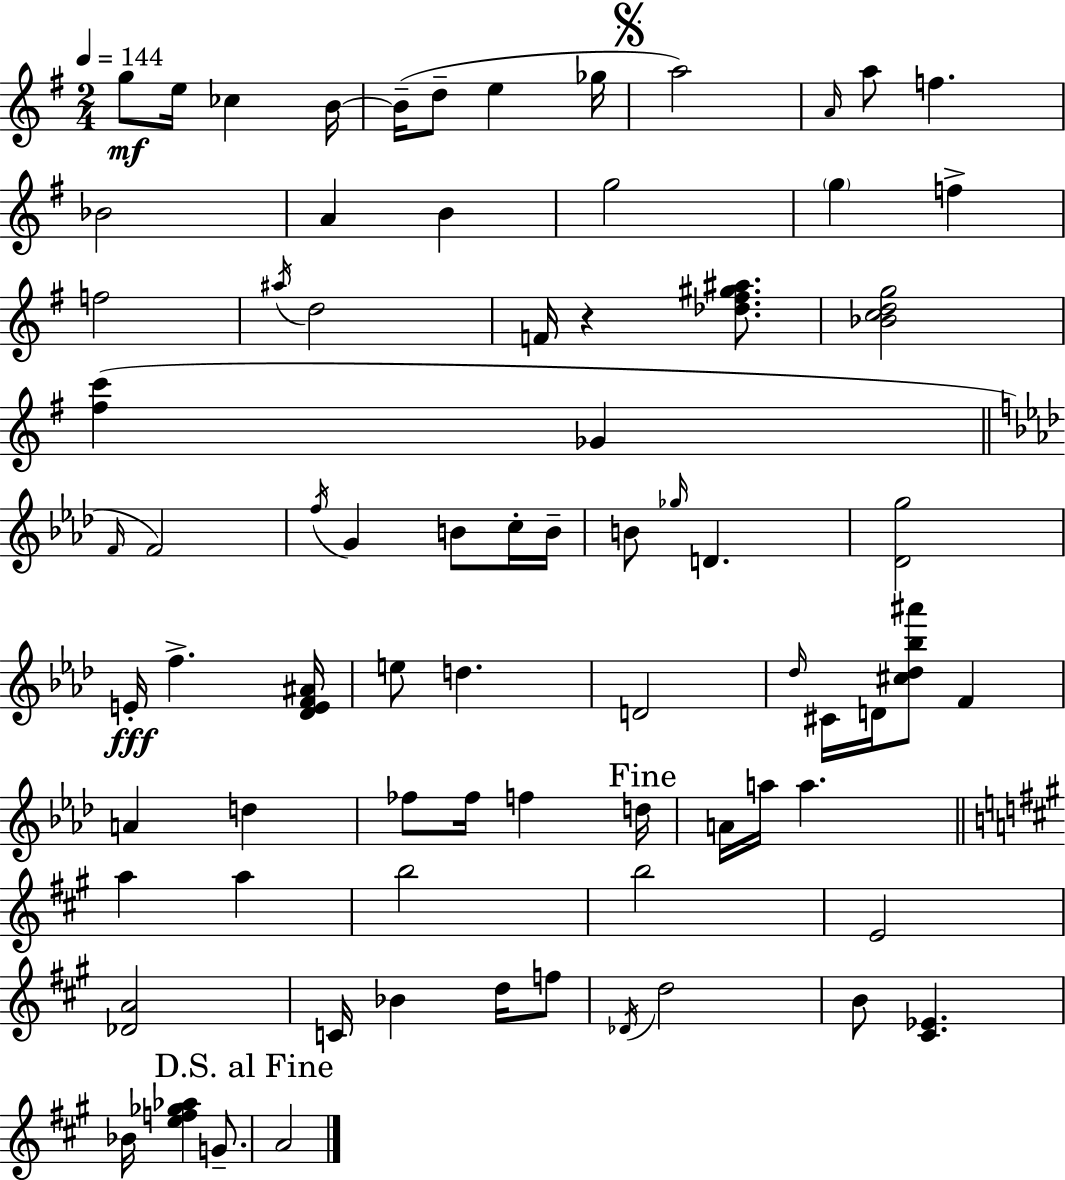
{
  \clef treble
  \numericTimeSignature
  \time 2/4
  \key g \major
  \tempo 4 = 144
  g''8\mf e''16 ces''4 b'16~ | b'16--( d''8-- e''4 ges''16 | \mark \markup { \musicglyph "scripts.segno" } a''2) | \grace { a'16 } a''8 f''4. | \break bes'2 | a'4 b'4 | g''2 | \parenthesize g''4 f''4-> | \break f''2 | \acciaccatura { ais''16 } d''2 | f'16 r4 <des'' fis'' gis'' ais''>8. | <bes' c'' d'' g''>2 | \break <fis'' c'''>4( ges'4 | \bar "||" \break \key aes \major \grace { f'16 }) f'2 | \acciaccatura { f''16 } g'4 b'8 c''16-. b'16-- | b'8 \grace { ges''16 } d'4. | <des' g''>2 | \break e'16-.\fff f''4.-> <des' e' f' ais'>16 | e''8 d''4. | d'2 | \grace { des''16 } cis'16 d'16 <cis'' des'' bes'' ais'''>8 f'4 | \break a'4 d''4 | fes''8 fes''16 f''4 d''16 | \once \override Score.RehearsalMark.break-visibility = #begin-of-line-invisible \once \override Score.RehearsalMark.self-alignment-X = #RIGHT \mark "Fine" a'16 a''16 a''4. | \bar "||" \break \key a \major a''4 a''4 | b''2 | b''2 | e'2 | \break <des' a'>2 | c'16 bes'4 d''16 f''8 | \acciaccatura { des'16 } d''2 | b'8 <cis' ees'>4. | \break bes'16 <e'' f'' ges'' aes''>4 g'8.-- | a'2 | \once \override Score.RehearsalMark.break-visibility = #begin-of-line-invisible \once \override Score.RehearsalMark.self-alignment-X = #RIGHT \mark "D.S. al Fine" \bar "|."
}